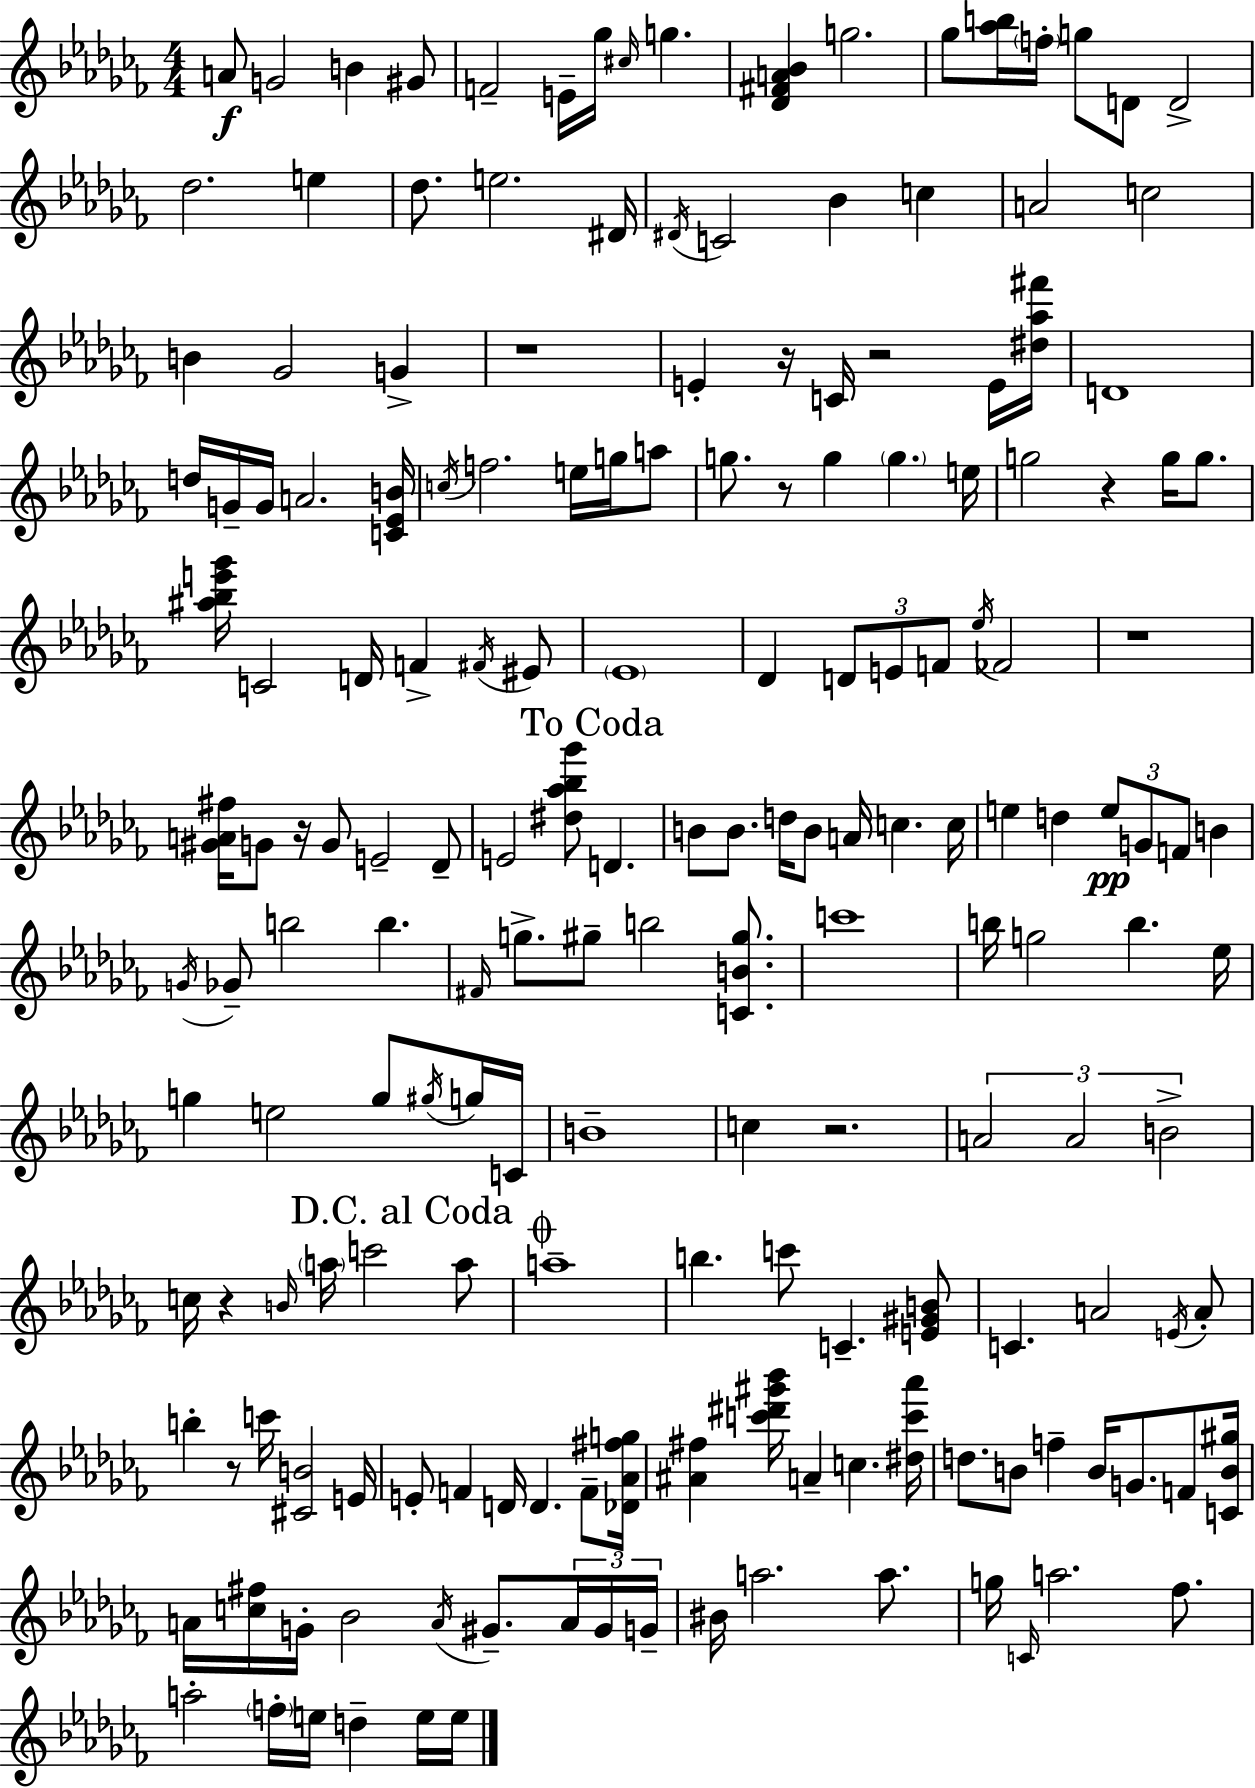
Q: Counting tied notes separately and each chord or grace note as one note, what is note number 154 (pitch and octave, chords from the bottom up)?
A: G#4